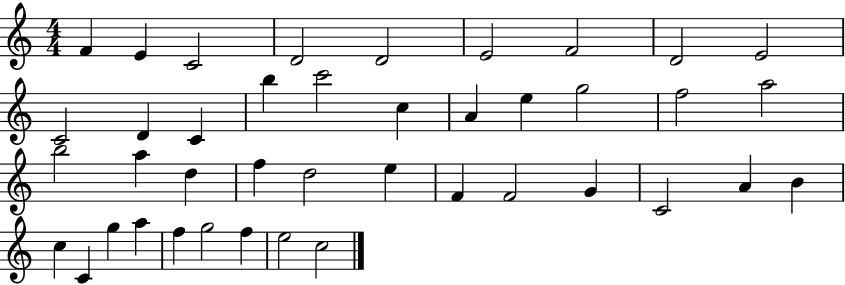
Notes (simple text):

F4/q E4/q C4/h D4/h D4/h E4/h F4/h D4/h E4/h C4/h D4/q C4/q B5/q C6/h C5/q A4/q E5/q G5/h F5/h A5/h B5/h A5/q D5/q F5/q D5/h E5/q F4/q F4/h G4/q C4/h A4/q B4/q C5/q C4/q G5/q A5/q F5/q G5/h F5/q E5/h C5/h